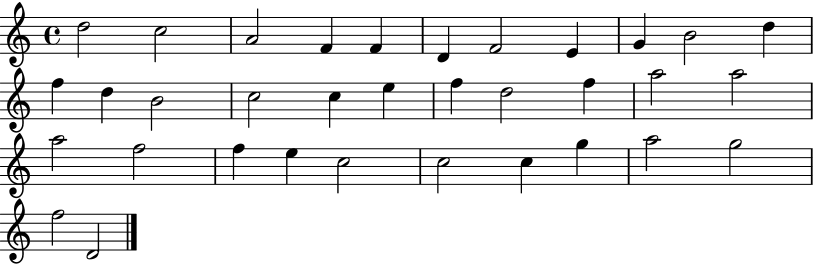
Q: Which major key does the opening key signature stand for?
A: C major